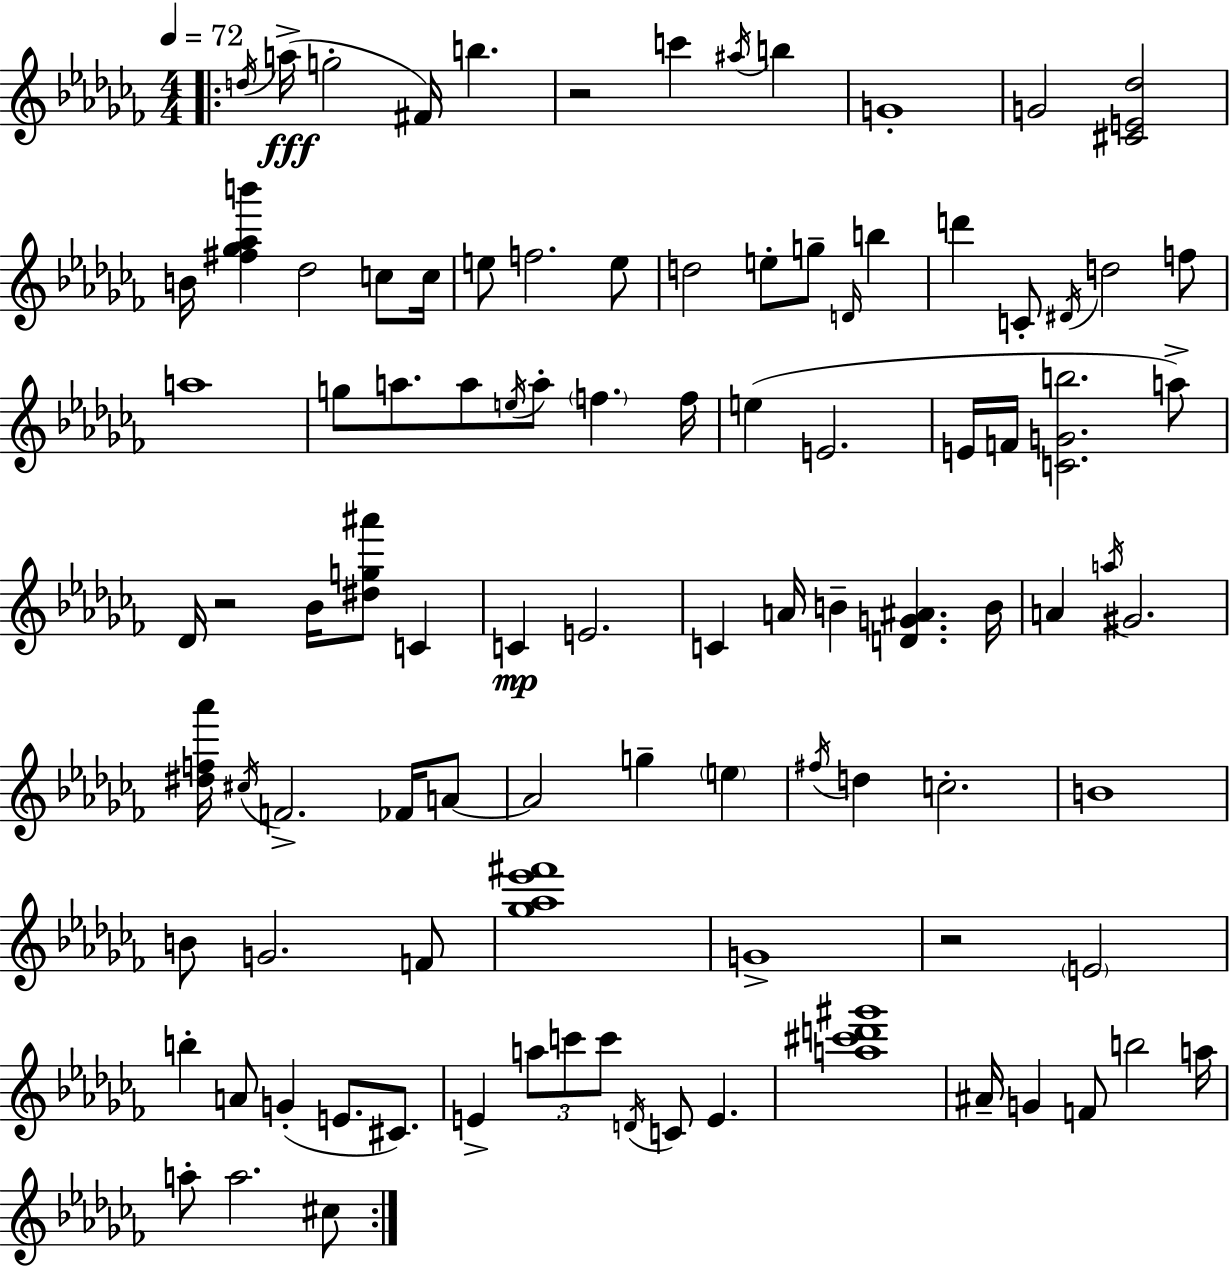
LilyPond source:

{
  \clef treble
  \numericTimeSignature
  \time 4/4
  \key aes \minor
  \tempo 4 = 72
  \repeat volta 2 { \bar ".|:" \acciaccatura { d''16 }(\fff a''16-> g''2-. fis'16) b''4. | r2 c'''4 \acciaccatura { ais''16 } b''4 | g'1-. | g'2 <cis' e' des''>2 | \break b'16 <fis'' ges'' aes'' b'''>4 des''2 c''8 c''16 | e''8 f''2. e''8 | d''2 e''8-. g''8-- \grace { d'16 } b''4 | d'''4 c'8-. \acciaccatura { dis'16 } d''2 f''8 | \break a''1 | g''8 a''8. a''8 \acciaccatura { e''16 } a''8-. \parenthesize f''4. f''16 | e''4( e'2. | e'16 f'16 <c' g' b''>2. a''8->) | \break des'16 r2 bes'16 <dis'' g'' ais'''>8 c'4 | c'4\mp e'2. | c'4 a'16 b'4-- <d' g' ais'>4. b'16 | a'4 \acciaccatura { a''16 } gis'2. | \break <dis'' f'' aes'''>16 \acciaccatura { cis''16 } f'2.-> fes'16 a'8~ | a'2 g''4-- \parenthesize e''4 | \acciaccatura { fis''16 } d''4 c''2.-. | b'1 | \break b'8 g'2. f'8 | <ges'' aes'' ees''' fis'''>1 | g'1-> | r2 \parenthesize e'2 | \break b''4-. a'8 g'4-.( e'8. cis'8.) | e'4-> \tuplet 3/2 { a''8 c'''8 c'''8 } \acciaccatura { d'16 } c'8 e'4. | <a'' cis''' d''' gis'''>1 | ais'16-- g'4 f'8 b''2 a''16 | \break a''8-. a''2. cis''8 | }
}